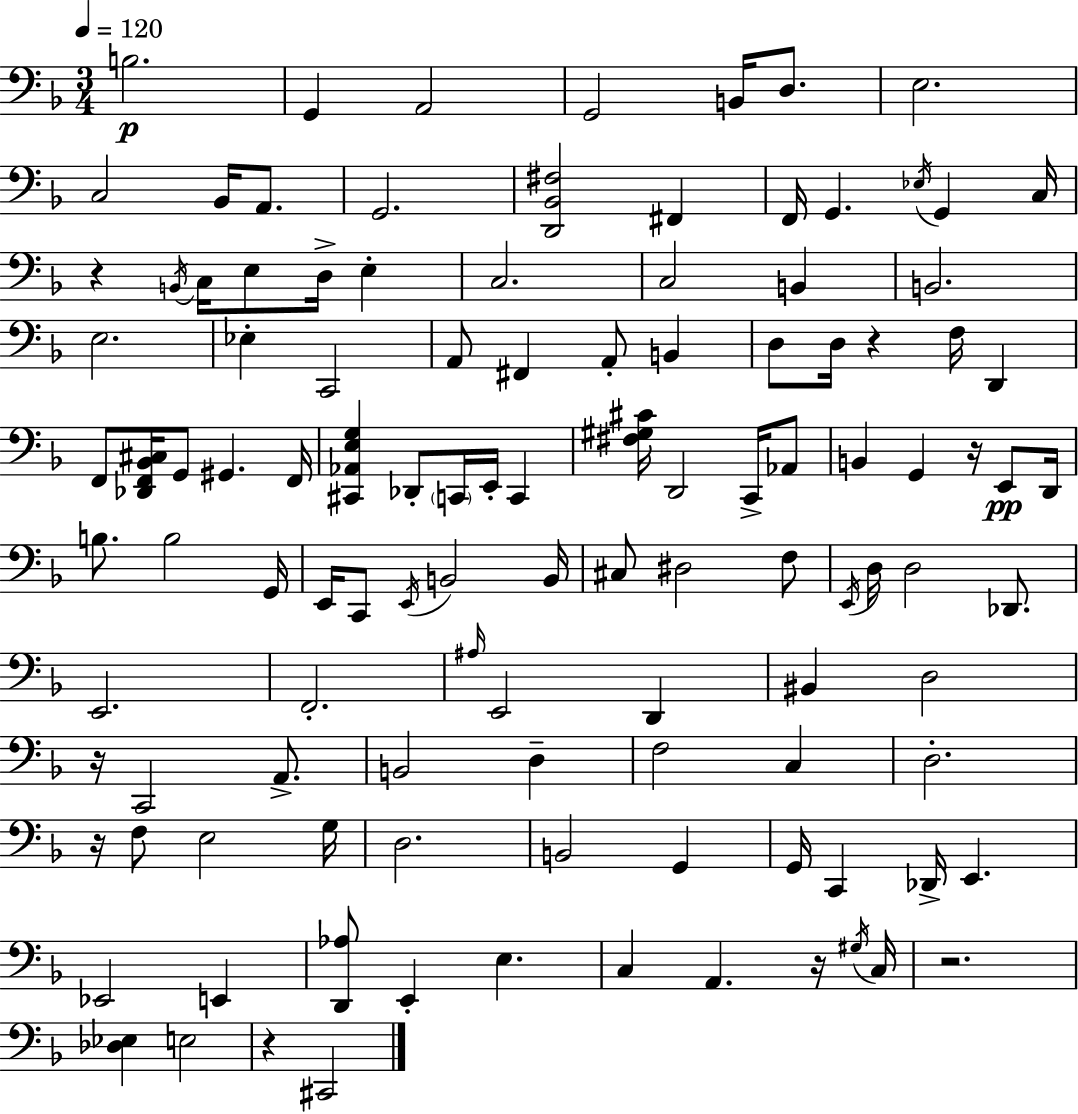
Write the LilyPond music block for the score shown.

{
  \clef bass
  \numericTimeSignature
  \time 3/4
  \key d \minor
  \tempo 4 = 120
  b2.\p | g,4 a,2 | g,2 b,16 d8. | e2. | \break c2 bes,16 a,8. | g,2. | <d, bes, fis>2 fis,4 | f,16 g,4. \acciaccatura { ees16 } g,4 c16 | \break r4 \acciaccatura { b,16 } c16 e8 d16-> e4-. | c2. | c2 b,4 | b,2. | \break e2. | ees4-. c,2 | a,8 fis,4 a,8-. b,4 | d8 d16 r4 f16 d,4 | \break f,8 <des, f, bes, cis>16 g,8 gis,4. f,16 | <cis, aes, e g>4 des,8-. \parenthesize c,16 e,16-. c,4 | <fis gis cis'>16 d,2 c,16-> aes,8 | b,4 g,4 r16 e,8\pp d,16 | \break b8. b2 g,16 | e,16 c,8 \acciaccatura { e,16 } b,2 b,16 | cis8 dis2 f8 | \acciaccatura { e,16 } d16 d2 des,8. | \break e,2. | f,2.-. | \grace { ais16 } e,2 d,4 | bis,4 d2 | \break r16 c,2 a,8.-> | b,2 d4-- | f2 c4 | d2.-. | \break r16 f8 e2 g16 | d2. | b,2 g,4 | g,16 c,4 des,16-> e,4. | \break ees,2 e,4 | <d, aes>8 e,4-. e4. | c4 a,4. r16 \acciaccatura { gis16 } c16 | r2. | \break <des ees>4 e2 | r4 cis,2 | \bar "|."
}